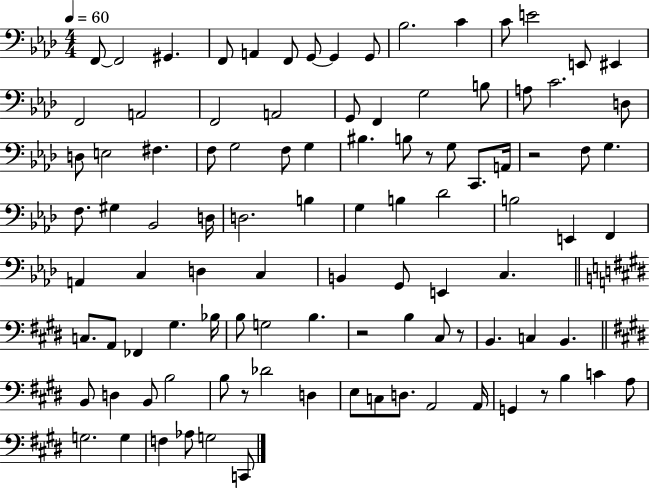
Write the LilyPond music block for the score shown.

{
  \clef bass
  \numericTimeSignature
  \time 4/4
  \key aes \major
  \tempo 4 = 60
  f,8~ f,2 gis,4. | f,8 a,4 f,8 g,8~ g,4 g,8 | bes2. c'4 | c'8 e'2 e,8 eis,4 | \break f,2 a,2 | f,2 a,2 | g,8 f,4 g2 b8 | a8 c'2. d8 | \break d8 e2 fis4. | f8 g2 f8 g4 | bis4. b8 r8 g8 c,8. a,16 | r2 f8 g4. | \break f8. gis4 bes,2 d16 | d2. b4 | g4 b4 des'2 | b2 e,4 f,4 | \break a,4 c4 d4 c4 | b,4 g,8 e,4 c4. | \bar "||" \break \key e \major c8. a,8 fes,4 gis4. bes16 | b8 g2 b4. | r2 b4 cis8 r8 | b,4. c4 b,4. | \break \bar "||" \break \key e \major b,8 d4 b,8 b2 | b8 r8 des'2 d4 | e8 c8 d8. a,2 a,16 | g,4 r8 b4 c'4 a8 | \break g2. g4 | f4 aes8 g2 c,8 | \bar "|."
}